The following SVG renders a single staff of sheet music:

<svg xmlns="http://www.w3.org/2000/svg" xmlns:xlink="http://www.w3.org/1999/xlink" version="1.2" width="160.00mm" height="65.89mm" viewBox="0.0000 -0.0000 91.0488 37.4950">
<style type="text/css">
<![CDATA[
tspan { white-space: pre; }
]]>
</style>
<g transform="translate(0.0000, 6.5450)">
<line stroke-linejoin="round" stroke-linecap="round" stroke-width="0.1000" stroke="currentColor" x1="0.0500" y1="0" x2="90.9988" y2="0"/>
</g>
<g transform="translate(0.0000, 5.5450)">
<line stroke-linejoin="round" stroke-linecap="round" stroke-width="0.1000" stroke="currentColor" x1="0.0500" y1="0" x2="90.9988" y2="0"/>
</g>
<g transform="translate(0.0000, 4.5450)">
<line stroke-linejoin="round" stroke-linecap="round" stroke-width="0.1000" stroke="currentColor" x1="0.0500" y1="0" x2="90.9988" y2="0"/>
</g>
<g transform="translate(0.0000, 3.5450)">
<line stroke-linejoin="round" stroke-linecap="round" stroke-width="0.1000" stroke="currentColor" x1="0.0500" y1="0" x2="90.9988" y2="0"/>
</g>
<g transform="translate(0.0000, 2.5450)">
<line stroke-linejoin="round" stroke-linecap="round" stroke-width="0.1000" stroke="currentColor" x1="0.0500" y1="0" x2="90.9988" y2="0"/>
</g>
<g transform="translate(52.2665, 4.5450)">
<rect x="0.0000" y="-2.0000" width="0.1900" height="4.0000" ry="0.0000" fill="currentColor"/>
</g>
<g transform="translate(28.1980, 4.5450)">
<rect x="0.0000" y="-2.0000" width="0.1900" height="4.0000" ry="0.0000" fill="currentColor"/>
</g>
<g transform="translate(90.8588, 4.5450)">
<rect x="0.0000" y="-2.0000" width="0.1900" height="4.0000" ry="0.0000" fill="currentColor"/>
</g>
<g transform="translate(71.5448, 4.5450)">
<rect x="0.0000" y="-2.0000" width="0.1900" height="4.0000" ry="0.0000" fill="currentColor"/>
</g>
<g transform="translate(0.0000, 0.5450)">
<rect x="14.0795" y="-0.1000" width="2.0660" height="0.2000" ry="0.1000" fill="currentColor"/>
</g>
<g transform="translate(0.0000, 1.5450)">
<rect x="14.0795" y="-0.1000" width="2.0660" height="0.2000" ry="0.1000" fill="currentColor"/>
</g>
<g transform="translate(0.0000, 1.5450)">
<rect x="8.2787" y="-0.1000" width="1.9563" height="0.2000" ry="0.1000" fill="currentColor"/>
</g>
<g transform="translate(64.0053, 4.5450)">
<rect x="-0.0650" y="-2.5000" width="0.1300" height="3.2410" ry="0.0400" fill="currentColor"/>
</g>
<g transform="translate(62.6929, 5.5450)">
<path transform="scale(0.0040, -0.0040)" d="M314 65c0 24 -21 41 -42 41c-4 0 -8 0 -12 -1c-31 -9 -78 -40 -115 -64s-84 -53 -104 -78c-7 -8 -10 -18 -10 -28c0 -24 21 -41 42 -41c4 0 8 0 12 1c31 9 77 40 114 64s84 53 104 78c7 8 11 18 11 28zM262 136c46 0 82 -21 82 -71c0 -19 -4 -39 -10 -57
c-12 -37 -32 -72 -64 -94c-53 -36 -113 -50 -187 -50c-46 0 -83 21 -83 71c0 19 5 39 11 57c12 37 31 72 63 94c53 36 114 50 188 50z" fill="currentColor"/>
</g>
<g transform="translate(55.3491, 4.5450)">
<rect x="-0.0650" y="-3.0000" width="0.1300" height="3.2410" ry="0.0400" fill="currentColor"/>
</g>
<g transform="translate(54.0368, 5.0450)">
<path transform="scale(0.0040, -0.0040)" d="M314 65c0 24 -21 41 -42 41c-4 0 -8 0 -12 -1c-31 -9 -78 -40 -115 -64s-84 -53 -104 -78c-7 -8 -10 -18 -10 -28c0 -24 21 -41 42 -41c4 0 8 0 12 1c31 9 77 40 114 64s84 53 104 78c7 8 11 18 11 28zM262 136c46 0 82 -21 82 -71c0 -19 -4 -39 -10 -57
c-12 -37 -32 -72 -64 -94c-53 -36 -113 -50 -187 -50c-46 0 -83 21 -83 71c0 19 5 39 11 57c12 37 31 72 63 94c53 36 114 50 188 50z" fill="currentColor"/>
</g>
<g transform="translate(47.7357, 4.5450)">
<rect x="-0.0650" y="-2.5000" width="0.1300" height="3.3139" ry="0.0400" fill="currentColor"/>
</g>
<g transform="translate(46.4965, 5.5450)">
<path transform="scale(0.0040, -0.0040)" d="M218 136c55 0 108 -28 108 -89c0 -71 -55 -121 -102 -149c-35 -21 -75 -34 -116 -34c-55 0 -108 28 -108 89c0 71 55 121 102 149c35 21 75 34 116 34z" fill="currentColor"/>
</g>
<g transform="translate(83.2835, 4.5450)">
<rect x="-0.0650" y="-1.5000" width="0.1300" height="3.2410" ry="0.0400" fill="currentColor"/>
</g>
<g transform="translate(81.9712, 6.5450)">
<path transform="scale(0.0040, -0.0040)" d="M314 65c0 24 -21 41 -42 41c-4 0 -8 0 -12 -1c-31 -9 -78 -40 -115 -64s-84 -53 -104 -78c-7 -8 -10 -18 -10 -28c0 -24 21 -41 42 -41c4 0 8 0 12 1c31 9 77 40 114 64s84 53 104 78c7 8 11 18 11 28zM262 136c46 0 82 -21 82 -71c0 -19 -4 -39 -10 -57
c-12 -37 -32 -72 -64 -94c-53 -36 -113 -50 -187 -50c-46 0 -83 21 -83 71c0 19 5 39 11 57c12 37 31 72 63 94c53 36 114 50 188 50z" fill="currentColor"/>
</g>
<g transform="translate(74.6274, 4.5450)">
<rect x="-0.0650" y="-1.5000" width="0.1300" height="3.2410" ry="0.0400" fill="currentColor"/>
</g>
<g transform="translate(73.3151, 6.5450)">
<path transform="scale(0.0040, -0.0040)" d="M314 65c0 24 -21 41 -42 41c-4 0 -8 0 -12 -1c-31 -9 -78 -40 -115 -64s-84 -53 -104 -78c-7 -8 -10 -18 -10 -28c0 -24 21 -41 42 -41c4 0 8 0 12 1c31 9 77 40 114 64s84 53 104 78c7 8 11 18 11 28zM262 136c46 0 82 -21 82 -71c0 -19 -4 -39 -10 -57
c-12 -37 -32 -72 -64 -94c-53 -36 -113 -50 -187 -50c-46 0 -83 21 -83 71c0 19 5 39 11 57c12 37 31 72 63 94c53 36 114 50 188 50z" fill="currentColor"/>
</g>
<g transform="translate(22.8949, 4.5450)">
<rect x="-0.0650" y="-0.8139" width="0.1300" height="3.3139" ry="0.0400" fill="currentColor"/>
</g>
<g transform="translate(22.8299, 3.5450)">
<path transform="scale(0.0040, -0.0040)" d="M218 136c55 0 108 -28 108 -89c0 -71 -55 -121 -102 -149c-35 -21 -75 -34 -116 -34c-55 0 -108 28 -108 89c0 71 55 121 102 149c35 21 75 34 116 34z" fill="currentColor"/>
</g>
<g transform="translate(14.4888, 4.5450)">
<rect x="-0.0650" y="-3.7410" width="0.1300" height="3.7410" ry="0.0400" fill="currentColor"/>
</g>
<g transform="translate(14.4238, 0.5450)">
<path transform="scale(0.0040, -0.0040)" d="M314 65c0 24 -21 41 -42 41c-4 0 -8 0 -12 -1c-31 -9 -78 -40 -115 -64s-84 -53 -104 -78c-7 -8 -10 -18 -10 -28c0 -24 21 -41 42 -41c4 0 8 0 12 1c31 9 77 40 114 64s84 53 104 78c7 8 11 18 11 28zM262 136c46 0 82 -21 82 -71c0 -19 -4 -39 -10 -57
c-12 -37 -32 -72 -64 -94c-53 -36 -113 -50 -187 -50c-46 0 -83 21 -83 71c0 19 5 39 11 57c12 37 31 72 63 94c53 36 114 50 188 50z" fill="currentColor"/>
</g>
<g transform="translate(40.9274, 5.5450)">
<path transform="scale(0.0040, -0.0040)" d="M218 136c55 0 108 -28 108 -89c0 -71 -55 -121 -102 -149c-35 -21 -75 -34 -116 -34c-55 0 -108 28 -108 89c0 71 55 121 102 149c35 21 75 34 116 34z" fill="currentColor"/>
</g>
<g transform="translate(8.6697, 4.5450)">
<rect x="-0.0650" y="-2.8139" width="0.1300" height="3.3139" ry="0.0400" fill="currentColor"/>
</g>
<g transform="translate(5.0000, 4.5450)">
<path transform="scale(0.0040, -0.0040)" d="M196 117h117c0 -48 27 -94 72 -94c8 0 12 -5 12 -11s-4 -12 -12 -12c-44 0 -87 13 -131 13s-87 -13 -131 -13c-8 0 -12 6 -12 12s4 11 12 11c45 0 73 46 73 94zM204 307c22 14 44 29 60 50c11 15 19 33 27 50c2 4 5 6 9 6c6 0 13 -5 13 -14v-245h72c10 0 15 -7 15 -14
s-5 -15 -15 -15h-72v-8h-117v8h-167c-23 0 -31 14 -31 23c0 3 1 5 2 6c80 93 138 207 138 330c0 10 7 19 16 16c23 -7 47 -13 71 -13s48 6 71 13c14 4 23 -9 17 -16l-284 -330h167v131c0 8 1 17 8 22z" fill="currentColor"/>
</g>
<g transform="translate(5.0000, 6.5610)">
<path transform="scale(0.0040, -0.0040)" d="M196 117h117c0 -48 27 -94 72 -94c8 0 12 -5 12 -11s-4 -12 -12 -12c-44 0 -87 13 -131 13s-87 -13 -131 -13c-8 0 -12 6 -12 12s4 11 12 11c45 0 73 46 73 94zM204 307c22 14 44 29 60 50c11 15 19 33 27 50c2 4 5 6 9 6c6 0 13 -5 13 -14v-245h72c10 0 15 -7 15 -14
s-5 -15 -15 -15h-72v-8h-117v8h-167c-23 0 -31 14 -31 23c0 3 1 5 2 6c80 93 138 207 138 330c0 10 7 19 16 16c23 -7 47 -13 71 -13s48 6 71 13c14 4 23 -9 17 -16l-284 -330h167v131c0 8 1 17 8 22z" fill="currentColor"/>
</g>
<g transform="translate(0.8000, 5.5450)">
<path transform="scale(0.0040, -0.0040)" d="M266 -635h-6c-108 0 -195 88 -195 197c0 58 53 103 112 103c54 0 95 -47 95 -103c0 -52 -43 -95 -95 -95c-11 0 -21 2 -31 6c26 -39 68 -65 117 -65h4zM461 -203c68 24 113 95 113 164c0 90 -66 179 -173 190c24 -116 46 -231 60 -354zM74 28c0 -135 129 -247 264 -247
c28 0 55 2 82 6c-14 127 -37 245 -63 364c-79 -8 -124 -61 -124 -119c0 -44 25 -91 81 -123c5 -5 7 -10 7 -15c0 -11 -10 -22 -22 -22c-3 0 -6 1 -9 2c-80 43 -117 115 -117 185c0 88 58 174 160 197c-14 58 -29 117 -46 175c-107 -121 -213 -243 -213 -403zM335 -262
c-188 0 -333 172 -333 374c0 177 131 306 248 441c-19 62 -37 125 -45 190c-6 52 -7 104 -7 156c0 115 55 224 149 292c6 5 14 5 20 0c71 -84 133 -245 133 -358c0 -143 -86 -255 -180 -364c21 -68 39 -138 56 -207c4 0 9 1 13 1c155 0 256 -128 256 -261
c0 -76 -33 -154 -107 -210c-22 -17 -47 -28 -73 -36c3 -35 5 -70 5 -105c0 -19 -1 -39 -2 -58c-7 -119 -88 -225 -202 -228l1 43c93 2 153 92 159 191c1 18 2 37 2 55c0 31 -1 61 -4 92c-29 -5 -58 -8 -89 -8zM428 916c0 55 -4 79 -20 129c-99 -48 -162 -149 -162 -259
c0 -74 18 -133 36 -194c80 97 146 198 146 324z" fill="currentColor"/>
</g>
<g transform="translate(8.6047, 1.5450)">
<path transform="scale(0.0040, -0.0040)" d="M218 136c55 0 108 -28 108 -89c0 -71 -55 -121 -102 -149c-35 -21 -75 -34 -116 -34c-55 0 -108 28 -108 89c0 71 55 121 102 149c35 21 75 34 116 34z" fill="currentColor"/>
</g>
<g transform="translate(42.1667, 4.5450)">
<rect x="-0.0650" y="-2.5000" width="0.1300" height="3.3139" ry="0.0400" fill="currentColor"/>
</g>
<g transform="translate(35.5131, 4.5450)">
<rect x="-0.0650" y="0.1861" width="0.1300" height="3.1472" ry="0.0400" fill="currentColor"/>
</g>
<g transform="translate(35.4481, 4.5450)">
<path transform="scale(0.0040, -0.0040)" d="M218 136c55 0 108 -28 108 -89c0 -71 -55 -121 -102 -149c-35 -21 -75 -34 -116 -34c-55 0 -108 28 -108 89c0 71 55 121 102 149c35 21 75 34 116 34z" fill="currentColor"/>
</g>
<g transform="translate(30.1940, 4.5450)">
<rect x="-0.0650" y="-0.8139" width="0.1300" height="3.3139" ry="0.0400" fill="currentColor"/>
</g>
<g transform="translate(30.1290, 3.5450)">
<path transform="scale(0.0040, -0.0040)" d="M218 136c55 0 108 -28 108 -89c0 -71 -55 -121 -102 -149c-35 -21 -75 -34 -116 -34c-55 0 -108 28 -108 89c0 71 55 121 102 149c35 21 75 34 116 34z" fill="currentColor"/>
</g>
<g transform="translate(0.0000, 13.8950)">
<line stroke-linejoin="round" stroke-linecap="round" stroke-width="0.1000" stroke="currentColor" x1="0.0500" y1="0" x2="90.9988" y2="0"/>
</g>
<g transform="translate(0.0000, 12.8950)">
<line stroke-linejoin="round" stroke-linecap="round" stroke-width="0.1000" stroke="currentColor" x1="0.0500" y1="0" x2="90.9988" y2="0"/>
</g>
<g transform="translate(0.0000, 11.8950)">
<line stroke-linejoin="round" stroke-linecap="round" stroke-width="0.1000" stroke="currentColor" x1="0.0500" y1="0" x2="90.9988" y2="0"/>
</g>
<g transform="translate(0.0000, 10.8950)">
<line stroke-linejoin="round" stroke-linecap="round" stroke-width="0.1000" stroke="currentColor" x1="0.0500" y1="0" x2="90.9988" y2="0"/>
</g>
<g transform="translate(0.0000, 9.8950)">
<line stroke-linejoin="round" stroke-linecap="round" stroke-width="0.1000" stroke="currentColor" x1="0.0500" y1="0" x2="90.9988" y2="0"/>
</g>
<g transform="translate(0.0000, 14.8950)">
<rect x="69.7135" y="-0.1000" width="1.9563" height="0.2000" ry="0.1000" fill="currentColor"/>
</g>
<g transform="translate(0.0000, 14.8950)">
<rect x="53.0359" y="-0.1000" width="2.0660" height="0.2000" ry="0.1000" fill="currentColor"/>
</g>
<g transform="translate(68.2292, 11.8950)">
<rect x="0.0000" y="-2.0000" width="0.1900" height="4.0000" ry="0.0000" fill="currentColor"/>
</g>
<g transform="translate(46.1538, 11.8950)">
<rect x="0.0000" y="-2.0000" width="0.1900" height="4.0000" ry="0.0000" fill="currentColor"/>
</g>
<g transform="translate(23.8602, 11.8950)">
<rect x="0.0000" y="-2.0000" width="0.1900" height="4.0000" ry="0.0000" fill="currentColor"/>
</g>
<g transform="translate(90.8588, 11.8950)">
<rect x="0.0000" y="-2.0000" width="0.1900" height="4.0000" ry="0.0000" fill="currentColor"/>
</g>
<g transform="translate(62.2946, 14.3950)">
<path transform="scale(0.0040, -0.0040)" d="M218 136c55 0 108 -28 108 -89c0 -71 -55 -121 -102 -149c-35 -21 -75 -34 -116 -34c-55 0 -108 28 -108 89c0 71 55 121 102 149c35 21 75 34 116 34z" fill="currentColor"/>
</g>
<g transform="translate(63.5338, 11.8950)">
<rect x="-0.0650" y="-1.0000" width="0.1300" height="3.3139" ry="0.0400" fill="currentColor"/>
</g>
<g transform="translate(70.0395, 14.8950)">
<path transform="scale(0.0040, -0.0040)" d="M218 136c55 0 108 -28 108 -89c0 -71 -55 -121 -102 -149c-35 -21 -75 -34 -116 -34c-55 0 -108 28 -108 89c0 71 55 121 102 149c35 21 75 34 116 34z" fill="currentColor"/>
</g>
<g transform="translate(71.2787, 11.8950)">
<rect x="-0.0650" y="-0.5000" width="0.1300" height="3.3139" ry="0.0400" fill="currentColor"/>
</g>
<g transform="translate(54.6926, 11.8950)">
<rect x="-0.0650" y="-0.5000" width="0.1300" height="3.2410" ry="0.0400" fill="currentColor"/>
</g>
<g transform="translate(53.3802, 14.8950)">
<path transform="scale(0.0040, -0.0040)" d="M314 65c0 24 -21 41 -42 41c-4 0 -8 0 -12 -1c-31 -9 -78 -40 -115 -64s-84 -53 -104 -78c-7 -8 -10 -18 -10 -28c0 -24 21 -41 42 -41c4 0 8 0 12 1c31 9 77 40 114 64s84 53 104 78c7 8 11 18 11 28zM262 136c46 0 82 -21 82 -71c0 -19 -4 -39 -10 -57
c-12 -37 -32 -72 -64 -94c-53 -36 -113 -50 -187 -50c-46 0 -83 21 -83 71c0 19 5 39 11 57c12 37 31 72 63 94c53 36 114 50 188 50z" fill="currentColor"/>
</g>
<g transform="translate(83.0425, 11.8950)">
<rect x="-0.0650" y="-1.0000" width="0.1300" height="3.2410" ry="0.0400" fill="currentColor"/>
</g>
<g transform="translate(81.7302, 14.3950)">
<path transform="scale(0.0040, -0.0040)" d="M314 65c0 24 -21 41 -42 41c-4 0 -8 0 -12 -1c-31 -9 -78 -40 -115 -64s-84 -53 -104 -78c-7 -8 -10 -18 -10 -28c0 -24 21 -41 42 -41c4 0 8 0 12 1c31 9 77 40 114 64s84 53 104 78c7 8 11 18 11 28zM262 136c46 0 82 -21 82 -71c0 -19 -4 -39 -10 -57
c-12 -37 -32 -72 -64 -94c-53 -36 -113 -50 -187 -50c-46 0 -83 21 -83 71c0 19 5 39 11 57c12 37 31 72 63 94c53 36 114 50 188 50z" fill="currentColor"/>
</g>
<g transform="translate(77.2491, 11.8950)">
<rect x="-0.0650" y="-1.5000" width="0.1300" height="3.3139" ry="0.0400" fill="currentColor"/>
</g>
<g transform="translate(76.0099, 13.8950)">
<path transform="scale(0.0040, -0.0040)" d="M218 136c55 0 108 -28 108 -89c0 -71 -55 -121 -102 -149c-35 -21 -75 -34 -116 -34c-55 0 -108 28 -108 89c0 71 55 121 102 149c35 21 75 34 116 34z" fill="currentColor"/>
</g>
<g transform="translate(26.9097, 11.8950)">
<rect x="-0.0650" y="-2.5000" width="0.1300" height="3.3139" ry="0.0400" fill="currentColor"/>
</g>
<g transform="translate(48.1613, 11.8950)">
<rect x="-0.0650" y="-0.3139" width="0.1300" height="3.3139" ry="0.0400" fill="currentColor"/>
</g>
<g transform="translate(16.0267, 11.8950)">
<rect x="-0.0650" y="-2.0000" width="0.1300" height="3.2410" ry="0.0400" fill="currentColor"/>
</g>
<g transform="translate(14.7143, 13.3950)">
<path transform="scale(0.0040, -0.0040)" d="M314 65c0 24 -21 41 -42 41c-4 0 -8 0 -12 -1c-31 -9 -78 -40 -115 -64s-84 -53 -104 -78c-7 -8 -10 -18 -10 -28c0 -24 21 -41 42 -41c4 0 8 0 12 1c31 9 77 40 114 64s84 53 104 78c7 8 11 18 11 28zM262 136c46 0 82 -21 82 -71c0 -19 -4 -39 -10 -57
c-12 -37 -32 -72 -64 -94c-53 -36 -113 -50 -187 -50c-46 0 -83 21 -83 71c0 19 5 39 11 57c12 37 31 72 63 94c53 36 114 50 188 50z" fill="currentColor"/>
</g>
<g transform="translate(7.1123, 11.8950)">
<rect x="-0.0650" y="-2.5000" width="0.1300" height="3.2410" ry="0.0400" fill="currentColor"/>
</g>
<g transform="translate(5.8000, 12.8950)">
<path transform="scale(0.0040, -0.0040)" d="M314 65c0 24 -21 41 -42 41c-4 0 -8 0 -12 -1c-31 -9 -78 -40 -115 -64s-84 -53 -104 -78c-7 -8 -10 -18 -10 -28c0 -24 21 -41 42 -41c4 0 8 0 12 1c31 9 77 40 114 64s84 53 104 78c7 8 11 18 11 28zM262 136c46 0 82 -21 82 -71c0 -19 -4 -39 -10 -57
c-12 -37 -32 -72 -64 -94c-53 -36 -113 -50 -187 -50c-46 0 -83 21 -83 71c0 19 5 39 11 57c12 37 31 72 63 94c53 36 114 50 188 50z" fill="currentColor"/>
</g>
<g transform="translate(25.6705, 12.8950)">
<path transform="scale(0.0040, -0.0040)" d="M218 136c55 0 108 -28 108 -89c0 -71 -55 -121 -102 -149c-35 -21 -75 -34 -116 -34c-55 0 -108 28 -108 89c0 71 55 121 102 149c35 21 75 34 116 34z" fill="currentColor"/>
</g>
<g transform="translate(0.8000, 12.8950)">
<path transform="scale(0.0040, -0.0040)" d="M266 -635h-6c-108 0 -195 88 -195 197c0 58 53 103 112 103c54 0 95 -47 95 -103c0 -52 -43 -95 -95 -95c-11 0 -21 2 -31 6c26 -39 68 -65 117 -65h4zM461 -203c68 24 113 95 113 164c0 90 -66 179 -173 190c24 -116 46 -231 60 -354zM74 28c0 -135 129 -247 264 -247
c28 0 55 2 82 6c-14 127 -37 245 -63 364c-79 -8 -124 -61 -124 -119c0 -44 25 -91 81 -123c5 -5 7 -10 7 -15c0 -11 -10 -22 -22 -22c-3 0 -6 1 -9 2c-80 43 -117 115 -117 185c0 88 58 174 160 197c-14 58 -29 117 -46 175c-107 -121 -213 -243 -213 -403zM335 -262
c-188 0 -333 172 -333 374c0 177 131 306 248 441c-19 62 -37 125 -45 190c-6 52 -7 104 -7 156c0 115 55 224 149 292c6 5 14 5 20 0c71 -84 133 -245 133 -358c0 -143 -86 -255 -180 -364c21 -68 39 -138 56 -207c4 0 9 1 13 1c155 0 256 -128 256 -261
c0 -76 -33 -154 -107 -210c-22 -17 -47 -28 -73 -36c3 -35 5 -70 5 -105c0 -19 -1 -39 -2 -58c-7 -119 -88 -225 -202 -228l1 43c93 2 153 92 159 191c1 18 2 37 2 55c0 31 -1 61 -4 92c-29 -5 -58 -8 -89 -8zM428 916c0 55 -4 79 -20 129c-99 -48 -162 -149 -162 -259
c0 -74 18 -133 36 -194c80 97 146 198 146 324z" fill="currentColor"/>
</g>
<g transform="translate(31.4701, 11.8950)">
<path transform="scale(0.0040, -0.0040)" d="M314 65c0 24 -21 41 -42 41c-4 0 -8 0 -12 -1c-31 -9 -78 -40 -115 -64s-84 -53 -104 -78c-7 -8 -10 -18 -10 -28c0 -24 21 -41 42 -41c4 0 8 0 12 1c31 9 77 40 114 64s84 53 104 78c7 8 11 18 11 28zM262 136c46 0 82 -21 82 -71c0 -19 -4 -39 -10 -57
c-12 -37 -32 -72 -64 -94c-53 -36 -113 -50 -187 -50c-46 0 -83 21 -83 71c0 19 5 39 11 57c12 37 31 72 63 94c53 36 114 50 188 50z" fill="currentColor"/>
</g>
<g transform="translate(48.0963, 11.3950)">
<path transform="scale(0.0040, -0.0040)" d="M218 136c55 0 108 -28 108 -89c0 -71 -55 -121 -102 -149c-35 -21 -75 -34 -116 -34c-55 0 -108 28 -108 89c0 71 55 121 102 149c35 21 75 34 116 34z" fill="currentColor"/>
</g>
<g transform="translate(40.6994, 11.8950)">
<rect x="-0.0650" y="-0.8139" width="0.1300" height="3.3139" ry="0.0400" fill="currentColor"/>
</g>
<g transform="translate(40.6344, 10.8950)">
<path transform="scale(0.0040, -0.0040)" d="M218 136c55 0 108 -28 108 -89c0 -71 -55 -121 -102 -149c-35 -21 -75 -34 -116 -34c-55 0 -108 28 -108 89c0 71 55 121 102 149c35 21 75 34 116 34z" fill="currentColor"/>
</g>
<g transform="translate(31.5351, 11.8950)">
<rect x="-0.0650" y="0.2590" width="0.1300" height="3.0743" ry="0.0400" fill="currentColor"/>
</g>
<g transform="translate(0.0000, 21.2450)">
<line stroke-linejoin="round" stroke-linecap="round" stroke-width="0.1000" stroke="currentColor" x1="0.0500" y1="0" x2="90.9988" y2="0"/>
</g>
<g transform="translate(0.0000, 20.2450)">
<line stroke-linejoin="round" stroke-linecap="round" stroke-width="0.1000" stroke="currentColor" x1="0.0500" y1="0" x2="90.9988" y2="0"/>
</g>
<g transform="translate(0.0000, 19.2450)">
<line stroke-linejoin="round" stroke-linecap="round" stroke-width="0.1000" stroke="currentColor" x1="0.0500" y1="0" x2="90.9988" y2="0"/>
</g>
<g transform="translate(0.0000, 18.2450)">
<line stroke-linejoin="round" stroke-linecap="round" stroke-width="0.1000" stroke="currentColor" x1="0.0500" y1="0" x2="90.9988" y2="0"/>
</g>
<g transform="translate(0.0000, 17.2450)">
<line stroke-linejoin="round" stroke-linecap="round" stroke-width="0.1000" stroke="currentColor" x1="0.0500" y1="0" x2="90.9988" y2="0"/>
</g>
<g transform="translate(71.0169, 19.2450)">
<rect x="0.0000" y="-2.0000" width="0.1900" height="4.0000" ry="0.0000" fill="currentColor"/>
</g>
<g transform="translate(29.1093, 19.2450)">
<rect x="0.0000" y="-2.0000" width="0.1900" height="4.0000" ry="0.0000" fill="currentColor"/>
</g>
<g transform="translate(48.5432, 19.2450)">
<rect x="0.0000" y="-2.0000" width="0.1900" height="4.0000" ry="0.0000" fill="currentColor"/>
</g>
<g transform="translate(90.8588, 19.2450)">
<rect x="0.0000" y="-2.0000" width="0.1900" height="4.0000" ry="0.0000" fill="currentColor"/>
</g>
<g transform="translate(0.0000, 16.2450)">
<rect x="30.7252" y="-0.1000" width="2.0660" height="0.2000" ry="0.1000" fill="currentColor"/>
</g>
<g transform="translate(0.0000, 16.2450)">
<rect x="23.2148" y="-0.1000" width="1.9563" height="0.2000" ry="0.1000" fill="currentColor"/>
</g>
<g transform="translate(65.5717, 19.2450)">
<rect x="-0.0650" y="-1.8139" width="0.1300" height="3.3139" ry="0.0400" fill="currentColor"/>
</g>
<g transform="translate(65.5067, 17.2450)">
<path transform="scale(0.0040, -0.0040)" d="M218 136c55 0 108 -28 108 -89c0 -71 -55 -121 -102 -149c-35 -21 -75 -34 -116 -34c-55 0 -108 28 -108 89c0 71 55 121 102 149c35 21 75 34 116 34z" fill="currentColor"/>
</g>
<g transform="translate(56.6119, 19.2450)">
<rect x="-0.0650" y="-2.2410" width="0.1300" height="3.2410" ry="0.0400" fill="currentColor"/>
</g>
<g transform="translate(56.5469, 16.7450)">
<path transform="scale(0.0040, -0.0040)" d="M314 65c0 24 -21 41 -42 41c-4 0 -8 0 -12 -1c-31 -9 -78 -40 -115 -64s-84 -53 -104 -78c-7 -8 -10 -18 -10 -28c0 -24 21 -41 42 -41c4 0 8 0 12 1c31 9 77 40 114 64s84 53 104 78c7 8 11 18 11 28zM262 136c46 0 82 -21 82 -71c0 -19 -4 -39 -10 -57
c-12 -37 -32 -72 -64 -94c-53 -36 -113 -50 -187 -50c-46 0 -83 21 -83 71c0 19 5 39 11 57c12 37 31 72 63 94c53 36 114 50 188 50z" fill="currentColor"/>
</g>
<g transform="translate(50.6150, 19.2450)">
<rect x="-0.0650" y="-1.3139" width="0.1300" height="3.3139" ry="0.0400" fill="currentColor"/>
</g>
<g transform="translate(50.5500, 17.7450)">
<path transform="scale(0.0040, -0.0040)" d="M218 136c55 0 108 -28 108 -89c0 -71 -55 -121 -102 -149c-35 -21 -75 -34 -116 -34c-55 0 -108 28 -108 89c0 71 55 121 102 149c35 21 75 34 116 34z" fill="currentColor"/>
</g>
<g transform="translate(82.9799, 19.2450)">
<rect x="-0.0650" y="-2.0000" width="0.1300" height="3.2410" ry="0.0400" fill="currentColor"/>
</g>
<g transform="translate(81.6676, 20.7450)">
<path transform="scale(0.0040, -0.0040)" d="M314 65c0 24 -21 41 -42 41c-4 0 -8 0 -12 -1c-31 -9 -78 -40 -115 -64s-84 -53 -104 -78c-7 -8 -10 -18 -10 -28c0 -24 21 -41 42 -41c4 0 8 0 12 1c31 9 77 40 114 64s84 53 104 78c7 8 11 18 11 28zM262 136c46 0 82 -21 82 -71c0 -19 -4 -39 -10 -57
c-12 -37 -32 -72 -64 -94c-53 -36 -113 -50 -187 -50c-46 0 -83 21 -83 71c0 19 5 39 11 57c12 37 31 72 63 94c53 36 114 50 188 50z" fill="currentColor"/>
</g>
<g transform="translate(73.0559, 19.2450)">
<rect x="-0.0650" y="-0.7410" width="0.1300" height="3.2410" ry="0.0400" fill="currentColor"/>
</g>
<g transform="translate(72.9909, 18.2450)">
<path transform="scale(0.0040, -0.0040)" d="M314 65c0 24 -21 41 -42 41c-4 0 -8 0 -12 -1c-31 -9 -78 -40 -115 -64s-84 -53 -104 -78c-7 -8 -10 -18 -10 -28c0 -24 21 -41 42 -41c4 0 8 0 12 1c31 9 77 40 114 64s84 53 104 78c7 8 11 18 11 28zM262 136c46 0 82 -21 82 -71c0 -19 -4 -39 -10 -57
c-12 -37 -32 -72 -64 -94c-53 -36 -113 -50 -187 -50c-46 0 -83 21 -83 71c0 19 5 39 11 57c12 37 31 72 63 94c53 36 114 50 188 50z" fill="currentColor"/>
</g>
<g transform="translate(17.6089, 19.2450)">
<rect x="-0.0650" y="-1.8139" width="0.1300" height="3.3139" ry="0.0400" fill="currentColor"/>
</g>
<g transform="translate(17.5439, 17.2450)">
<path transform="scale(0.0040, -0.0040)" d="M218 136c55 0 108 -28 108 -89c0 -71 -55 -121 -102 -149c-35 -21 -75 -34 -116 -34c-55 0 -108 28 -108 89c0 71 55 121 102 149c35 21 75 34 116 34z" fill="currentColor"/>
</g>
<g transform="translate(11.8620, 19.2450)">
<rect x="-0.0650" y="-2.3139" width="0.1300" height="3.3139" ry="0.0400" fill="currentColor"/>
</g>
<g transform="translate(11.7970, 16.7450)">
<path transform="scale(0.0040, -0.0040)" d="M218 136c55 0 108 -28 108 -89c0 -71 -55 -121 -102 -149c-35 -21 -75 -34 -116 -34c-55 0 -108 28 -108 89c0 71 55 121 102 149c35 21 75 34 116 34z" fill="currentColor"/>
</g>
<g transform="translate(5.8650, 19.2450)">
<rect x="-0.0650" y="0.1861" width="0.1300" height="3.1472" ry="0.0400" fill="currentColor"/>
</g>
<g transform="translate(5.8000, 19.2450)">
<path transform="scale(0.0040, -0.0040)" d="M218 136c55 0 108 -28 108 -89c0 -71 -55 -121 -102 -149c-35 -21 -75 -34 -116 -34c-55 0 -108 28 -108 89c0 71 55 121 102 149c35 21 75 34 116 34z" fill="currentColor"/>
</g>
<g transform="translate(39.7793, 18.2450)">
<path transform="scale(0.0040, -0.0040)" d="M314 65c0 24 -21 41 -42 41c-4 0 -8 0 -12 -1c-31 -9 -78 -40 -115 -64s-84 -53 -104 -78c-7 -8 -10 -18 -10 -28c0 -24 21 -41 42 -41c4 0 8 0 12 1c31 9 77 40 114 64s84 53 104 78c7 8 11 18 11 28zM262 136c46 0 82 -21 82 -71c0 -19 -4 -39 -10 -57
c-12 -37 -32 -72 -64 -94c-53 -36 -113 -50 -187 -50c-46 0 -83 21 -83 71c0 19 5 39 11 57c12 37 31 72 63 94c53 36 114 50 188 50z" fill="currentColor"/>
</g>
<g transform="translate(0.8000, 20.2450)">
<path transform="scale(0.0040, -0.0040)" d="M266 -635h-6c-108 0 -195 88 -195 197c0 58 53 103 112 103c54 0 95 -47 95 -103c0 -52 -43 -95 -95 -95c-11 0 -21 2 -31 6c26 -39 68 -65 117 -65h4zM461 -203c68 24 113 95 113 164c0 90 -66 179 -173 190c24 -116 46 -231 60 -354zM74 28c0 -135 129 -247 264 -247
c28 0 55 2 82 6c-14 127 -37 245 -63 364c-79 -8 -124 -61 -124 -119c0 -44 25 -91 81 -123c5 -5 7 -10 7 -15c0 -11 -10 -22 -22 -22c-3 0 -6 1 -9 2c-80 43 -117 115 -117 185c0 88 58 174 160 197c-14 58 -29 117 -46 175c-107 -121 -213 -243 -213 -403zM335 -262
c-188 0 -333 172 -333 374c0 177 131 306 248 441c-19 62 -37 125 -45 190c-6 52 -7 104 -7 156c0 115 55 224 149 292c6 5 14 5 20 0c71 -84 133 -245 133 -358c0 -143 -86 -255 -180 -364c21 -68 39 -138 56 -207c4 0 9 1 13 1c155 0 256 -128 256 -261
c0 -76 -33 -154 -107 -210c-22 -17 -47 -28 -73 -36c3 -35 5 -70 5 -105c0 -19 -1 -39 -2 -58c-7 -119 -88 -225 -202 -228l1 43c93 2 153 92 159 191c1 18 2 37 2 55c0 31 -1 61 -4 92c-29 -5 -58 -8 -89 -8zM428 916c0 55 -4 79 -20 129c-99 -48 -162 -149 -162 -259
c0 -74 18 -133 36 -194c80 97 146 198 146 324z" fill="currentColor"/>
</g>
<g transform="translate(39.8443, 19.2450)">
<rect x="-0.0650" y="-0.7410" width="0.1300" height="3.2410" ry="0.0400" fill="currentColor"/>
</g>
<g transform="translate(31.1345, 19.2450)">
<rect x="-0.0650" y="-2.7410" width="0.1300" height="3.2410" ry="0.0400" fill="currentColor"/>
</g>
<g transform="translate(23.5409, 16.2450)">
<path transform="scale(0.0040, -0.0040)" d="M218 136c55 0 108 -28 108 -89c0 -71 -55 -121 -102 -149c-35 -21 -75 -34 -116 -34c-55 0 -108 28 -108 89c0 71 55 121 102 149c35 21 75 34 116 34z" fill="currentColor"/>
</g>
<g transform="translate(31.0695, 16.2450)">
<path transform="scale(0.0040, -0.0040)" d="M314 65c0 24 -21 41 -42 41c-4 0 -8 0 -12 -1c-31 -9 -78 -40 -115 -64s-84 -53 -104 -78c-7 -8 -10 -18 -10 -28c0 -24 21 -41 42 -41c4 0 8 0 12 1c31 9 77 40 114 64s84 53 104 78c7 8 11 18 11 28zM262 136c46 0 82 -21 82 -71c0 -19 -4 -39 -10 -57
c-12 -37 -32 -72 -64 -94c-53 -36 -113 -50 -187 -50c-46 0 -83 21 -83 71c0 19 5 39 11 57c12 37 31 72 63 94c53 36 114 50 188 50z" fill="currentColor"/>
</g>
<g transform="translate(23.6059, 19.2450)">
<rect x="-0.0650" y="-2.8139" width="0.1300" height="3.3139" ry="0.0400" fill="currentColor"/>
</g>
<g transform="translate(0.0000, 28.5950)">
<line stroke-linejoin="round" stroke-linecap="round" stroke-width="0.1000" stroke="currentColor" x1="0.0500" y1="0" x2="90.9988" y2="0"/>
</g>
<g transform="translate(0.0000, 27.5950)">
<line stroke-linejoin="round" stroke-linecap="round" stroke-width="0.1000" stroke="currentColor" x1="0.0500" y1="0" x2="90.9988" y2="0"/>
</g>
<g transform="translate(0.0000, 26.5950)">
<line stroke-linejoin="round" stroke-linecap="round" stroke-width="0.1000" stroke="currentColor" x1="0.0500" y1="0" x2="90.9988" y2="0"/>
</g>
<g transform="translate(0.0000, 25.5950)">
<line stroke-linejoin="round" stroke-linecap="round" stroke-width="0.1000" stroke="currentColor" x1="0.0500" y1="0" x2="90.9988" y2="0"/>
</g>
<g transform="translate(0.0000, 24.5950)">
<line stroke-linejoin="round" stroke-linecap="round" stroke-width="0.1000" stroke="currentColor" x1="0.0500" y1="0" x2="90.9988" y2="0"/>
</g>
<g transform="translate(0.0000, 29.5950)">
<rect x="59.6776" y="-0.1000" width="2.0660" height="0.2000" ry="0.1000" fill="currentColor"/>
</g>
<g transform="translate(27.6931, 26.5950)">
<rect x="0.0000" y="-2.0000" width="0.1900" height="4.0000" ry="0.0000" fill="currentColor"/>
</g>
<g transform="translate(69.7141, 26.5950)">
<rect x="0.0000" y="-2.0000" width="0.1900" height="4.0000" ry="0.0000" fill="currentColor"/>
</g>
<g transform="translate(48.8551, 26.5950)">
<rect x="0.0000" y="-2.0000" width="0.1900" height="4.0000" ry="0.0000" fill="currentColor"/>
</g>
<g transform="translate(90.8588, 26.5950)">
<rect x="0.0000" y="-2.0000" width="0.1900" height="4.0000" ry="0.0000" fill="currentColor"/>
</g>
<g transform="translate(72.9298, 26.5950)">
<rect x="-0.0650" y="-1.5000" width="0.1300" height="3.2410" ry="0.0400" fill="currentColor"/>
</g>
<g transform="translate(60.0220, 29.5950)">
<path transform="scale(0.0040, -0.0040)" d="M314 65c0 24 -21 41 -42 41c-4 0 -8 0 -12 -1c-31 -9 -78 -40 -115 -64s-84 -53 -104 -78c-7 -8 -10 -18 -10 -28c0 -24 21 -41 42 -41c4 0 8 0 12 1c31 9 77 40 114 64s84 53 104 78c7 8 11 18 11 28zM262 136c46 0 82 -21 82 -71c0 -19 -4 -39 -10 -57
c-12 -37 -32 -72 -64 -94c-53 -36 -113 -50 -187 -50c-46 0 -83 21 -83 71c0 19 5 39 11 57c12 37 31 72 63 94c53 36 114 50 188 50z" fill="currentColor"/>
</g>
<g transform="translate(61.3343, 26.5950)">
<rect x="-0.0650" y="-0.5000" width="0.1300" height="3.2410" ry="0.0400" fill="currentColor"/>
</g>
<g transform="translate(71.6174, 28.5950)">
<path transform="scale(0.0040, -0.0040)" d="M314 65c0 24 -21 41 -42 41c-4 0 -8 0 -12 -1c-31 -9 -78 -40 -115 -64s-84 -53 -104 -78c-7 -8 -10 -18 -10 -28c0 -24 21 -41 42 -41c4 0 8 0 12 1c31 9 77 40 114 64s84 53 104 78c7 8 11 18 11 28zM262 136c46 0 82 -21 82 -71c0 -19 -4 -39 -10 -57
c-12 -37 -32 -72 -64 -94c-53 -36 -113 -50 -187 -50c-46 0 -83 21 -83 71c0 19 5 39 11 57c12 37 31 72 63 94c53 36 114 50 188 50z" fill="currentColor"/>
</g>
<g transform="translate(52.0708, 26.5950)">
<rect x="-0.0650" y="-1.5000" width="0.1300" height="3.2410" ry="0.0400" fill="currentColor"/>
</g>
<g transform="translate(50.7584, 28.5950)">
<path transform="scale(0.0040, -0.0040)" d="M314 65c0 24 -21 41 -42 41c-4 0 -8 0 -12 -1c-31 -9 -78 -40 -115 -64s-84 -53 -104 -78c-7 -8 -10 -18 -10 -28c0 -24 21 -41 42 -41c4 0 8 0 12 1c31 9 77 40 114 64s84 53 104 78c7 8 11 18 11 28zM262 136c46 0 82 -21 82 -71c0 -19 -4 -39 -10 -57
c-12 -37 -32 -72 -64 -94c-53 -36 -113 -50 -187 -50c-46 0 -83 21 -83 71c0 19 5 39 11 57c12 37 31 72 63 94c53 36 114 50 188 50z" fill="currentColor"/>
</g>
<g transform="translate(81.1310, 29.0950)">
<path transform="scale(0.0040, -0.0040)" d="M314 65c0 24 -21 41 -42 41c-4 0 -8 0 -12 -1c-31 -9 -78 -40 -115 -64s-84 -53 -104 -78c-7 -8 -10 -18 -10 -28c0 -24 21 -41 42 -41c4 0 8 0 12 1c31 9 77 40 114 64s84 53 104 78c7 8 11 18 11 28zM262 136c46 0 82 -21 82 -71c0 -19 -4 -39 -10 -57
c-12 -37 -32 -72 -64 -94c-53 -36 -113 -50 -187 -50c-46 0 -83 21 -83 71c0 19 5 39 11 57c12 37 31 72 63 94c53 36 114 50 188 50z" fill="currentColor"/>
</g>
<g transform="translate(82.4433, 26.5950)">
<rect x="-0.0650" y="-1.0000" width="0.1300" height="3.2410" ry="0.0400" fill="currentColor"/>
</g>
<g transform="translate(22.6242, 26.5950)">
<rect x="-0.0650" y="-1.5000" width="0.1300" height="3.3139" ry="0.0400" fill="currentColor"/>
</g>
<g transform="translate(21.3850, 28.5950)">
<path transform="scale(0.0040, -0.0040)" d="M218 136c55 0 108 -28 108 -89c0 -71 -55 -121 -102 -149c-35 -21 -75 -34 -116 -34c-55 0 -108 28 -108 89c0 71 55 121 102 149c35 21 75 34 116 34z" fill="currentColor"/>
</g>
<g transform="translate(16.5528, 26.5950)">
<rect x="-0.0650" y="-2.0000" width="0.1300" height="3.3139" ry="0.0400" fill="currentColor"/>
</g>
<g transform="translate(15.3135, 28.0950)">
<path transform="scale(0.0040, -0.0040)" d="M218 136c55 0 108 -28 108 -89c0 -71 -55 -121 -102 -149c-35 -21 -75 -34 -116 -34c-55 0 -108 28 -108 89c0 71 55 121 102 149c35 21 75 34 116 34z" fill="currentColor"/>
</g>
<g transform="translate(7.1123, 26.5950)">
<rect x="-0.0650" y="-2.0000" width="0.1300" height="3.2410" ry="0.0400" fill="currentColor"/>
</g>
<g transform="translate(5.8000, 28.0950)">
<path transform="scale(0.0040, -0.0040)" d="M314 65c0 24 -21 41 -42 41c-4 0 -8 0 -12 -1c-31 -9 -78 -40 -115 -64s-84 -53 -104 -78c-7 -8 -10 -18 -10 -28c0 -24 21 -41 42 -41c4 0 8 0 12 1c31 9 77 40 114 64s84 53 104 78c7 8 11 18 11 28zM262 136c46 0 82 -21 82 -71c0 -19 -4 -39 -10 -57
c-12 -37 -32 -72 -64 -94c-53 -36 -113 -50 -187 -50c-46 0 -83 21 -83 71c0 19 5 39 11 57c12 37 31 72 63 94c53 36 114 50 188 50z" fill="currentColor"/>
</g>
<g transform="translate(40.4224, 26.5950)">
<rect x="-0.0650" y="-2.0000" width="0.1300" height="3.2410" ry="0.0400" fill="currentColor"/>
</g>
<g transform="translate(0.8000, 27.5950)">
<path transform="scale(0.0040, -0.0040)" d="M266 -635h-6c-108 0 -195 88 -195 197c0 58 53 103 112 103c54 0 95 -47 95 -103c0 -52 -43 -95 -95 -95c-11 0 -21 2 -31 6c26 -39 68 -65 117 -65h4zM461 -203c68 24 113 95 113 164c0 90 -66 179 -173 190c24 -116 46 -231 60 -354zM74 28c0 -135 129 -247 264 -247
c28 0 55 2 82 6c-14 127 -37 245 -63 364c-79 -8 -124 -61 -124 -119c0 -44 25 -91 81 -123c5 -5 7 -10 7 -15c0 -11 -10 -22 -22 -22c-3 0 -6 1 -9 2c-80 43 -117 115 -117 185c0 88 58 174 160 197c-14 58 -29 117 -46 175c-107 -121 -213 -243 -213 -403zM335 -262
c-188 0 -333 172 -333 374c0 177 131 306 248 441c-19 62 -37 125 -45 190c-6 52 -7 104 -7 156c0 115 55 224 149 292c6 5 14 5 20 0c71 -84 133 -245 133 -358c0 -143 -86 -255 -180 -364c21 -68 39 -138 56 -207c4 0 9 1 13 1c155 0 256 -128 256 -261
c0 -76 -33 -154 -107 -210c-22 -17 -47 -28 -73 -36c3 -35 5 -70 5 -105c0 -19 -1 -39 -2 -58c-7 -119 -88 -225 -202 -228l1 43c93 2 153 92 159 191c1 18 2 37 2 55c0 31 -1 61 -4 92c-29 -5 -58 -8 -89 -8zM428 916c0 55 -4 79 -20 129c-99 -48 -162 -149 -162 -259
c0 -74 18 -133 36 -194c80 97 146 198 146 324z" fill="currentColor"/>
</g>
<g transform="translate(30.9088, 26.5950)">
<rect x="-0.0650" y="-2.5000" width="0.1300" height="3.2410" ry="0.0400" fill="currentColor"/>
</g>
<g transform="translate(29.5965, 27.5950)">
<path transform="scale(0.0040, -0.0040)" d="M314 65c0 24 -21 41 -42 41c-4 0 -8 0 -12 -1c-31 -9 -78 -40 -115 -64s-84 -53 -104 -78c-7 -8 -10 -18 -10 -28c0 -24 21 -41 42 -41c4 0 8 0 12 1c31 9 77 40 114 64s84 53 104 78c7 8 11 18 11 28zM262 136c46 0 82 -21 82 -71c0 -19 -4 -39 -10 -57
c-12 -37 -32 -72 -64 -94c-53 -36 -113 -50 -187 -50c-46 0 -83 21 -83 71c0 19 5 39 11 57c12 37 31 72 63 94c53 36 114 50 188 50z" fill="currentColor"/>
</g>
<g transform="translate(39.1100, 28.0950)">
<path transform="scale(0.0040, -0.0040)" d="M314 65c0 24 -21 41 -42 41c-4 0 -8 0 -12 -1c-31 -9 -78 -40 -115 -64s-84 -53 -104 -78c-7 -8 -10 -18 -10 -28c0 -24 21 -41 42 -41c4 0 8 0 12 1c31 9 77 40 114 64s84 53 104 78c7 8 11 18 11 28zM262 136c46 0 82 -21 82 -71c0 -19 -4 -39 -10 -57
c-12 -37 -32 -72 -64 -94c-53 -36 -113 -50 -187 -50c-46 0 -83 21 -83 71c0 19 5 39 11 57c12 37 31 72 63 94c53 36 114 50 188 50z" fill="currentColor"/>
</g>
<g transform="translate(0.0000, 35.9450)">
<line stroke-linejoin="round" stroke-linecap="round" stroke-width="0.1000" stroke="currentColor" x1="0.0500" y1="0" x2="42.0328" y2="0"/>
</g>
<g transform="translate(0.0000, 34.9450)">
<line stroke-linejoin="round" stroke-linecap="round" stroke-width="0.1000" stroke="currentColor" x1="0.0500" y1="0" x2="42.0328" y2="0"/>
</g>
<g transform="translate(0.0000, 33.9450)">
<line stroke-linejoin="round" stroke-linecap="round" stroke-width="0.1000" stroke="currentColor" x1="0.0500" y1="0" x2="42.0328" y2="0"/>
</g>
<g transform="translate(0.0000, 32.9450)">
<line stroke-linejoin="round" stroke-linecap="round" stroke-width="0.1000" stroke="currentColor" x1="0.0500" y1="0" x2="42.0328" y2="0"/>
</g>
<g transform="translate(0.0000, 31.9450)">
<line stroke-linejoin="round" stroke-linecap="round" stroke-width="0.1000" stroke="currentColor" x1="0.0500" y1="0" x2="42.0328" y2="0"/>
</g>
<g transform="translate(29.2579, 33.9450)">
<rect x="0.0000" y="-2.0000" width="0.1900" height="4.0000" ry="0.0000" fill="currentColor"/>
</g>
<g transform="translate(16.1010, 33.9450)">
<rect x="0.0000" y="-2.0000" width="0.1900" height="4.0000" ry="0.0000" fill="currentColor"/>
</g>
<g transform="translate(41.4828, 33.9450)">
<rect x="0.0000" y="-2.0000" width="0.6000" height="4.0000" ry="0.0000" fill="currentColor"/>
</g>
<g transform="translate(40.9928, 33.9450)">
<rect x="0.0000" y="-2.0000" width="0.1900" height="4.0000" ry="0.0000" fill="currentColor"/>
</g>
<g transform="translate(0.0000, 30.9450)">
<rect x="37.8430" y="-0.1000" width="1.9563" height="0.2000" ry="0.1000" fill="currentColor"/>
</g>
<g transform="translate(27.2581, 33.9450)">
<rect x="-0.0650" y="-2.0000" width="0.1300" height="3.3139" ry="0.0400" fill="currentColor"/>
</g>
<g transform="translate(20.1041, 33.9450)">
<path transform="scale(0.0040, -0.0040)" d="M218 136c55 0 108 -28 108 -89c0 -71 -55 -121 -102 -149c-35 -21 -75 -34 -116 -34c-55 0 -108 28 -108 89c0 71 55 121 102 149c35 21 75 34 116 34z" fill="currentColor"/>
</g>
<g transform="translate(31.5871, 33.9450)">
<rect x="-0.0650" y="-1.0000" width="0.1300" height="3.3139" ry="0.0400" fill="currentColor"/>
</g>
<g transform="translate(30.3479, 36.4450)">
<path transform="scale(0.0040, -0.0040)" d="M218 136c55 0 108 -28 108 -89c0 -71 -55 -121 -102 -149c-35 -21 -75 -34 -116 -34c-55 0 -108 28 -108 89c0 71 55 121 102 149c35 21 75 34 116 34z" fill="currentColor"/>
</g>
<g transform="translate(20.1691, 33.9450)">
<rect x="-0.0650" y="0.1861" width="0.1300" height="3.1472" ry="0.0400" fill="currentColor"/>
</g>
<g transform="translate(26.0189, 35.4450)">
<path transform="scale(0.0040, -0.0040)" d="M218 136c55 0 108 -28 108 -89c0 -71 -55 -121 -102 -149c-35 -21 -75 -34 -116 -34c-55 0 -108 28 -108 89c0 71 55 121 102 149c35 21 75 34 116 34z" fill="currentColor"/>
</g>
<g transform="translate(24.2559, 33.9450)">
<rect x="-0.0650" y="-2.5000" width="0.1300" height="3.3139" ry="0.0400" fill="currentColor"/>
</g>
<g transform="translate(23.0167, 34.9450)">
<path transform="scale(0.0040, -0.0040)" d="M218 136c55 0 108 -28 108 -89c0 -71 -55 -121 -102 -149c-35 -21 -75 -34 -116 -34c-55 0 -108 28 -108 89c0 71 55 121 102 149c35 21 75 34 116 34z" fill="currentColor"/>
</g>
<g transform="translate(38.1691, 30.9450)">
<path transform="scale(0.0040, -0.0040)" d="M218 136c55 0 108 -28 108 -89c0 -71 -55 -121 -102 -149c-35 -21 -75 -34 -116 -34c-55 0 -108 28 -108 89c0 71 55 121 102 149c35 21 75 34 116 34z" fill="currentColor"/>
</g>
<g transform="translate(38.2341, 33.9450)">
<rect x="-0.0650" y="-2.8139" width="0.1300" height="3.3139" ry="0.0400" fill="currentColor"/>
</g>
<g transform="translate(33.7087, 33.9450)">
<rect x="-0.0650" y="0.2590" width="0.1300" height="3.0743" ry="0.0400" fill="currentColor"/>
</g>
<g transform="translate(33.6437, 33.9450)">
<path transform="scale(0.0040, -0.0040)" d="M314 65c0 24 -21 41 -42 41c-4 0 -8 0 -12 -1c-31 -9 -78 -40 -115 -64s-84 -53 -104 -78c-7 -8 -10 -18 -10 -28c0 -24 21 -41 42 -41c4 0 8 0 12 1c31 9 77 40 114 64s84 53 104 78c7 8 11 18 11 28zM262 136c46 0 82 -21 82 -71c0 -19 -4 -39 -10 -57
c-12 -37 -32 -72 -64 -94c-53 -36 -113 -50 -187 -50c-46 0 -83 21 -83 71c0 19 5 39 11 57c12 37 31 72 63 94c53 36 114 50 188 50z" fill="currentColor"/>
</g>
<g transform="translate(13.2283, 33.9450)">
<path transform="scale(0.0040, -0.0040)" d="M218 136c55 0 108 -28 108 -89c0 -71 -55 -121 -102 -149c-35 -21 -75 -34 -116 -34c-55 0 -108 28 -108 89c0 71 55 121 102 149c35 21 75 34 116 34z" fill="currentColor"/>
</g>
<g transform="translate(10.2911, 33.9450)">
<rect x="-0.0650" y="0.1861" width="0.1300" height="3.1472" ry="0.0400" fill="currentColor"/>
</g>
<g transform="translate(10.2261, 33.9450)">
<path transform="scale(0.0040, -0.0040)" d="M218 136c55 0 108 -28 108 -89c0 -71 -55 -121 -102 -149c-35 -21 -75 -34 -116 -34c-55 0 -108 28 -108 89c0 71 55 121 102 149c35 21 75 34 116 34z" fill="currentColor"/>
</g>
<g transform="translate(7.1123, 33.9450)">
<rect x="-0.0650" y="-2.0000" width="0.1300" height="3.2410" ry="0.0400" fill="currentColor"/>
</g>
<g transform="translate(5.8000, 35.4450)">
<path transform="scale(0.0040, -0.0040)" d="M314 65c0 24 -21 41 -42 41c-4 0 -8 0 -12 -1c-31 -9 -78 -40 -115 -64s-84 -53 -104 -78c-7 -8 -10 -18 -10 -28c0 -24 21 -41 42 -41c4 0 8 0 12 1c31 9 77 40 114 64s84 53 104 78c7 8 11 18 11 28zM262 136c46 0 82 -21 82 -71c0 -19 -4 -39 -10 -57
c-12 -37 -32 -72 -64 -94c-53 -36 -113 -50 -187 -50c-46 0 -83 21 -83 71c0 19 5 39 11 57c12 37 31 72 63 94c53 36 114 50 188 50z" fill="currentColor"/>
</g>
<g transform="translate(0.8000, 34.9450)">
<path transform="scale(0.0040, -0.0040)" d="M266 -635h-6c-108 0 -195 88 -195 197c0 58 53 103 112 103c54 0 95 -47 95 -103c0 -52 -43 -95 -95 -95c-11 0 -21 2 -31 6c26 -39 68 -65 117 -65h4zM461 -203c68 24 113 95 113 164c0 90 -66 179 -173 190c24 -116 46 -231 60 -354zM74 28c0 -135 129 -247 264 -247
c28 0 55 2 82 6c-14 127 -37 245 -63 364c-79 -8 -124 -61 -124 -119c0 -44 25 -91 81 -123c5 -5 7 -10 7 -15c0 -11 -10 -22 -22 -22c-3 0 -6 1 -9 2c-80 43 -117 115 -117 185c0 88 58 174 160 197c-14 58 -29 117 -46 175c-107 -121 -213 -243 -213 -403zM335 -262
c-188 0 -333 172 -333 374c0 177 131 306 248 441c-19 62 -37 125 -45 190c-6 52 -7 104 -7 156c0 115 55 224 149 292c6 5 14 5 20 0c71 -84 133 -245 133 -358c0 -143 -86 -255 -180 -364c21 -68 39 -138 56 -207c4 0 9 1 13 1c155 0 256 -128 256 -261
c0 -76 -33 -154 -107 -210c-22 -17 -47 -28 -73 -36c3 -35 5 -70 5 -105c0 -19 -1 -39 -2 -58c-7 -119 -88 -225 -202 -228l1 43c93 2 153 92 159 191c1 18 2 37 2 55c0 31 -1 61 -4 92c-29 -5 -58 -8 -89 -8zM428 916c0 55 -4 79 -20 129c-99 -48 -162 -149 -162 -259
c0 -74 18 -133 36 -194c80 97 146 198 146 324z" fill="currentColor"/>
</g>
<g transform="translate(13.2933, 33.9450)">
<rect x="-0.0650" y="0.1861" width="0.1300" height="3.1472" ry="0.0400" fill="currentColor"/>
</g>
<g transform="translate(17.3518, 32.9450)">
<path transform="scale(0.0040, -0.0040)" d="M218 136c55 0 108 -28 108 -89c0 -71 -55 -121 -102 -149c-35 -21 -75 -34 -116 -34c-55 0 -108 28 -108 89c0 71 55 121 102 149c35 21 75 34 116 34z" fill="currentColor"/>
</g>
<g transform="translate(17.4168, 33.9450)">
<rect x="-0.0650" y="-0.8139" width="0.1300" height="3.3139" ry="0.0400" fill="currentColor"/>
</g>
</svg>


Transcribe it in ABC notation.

X:1
T:
M:4/4
L:1/8
K:C
a2 c'4 d2 | d2 B2 G2 G2 | A4 G4 | E4 E4 |
G4 F4 | G2 B4 d2 | c2 C4 D2 | C2 E2 D4 |
B2 g2 f2 a2 | a4 d4 | e2 g4 f2 | d4 F4 |
F4 F2 E2 | G4 F4 | E4 C4 | E4 D4 |
F4 B2 B2 | d2 B2 G2 F2 | D2 B4 a2 |]